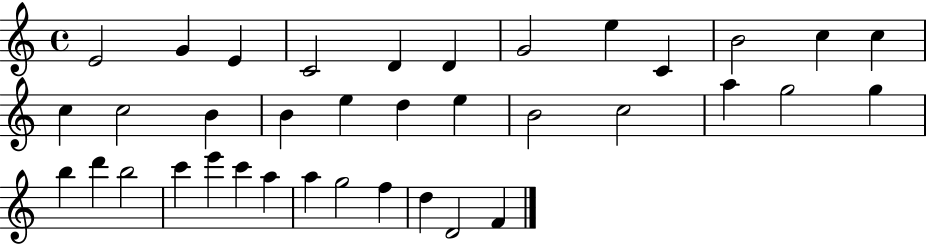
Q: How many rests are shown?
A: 0